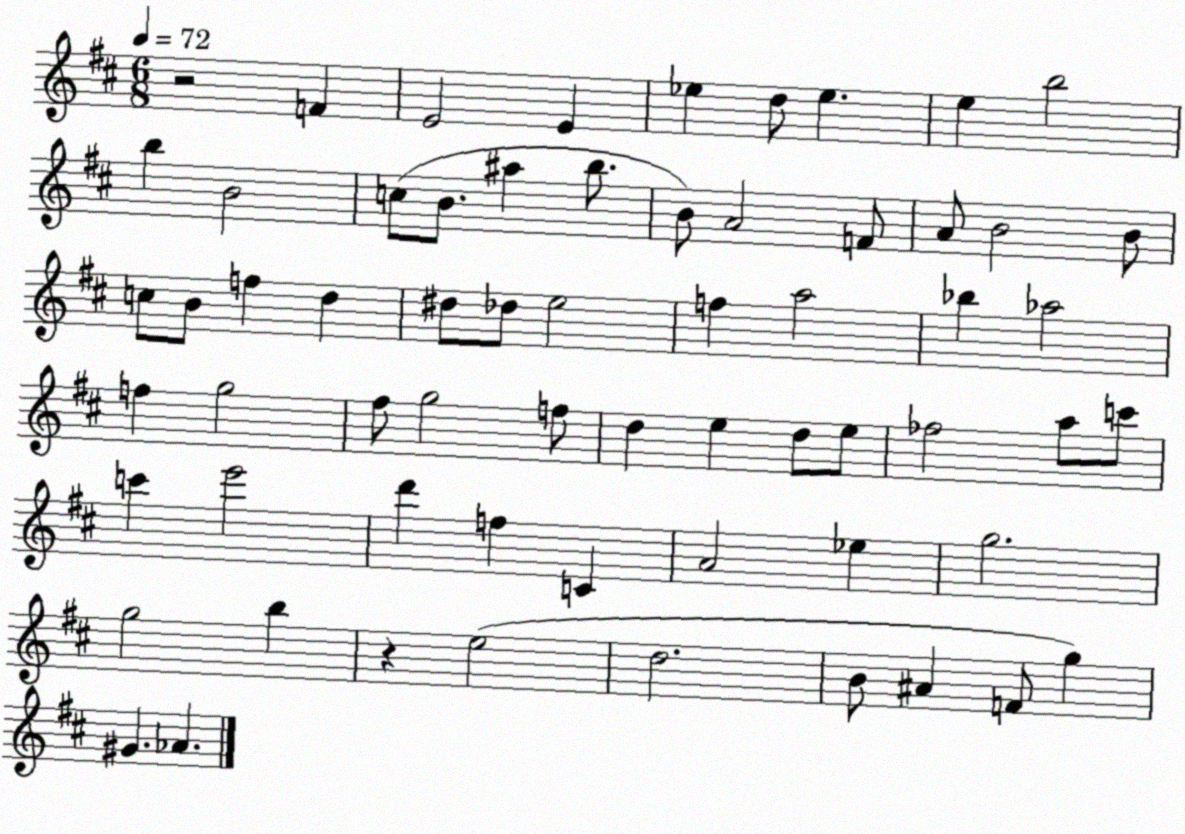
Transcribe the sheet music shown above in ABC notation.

X:1
T:
M:6/8
L:1/8
Q:1/4=72
K:D
z4 =F2 | E4 E2 | _e2 d _e3 | e2 b4 |
b2 B4 | (=c B3/2 ^a2 b3/2 | B) A4 =F | A B4 B |
=c B =f2 d2 | ^d _d e4 | =f2 a4 | _b2 _a4 |
=f2 g4 | f g4 =f | d2 e2 d e | _f4 a =c' |
=c'2 e'4 | d'2 =f2 =C2 | A4 _e2 | g6 |
g4 b2 | z2 (e4 | d6 | B ^A2 =F g2) |
^G3 _A3 |]